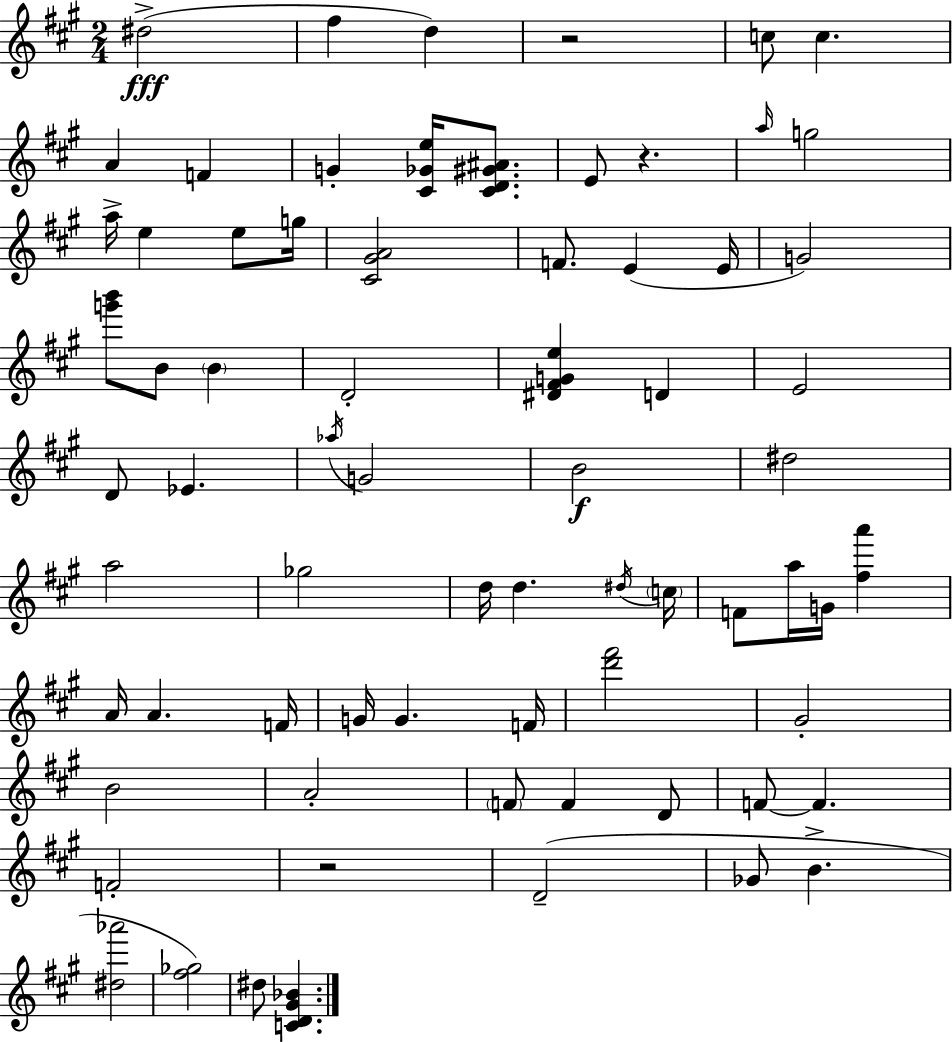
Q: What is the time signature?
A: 2/4